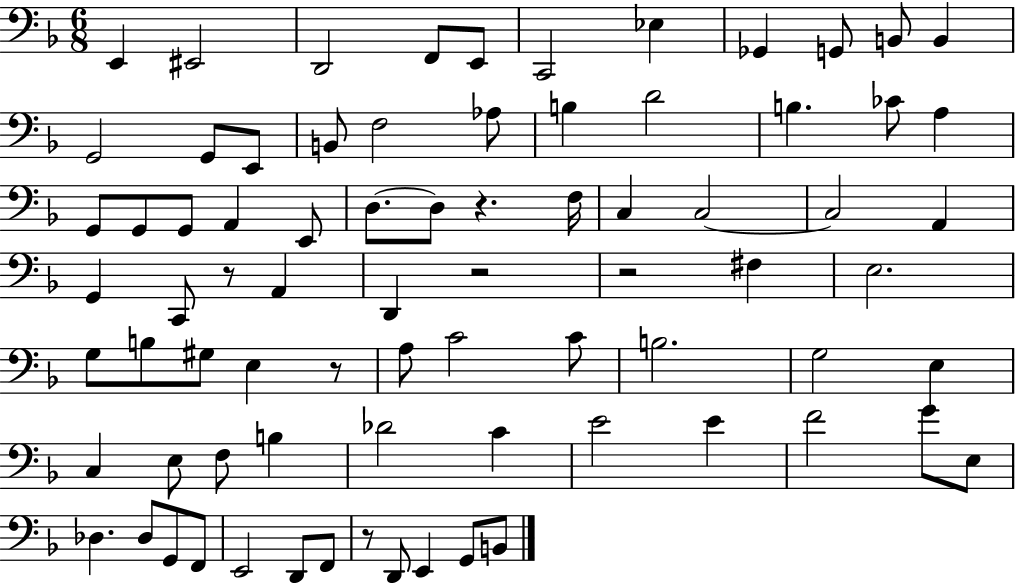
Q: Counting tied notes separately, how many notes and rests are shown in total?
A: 78